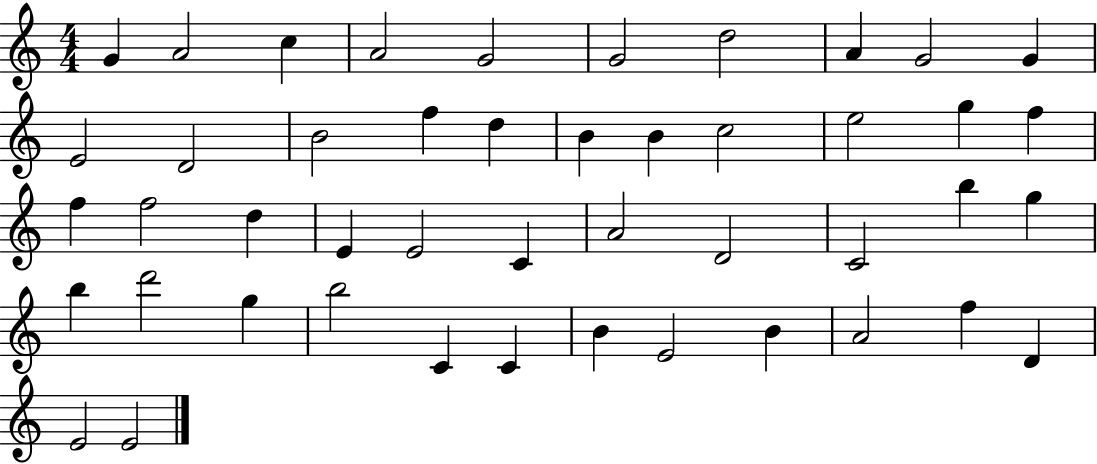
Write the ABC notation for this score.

X:1
T:
M:4/4
L:1/8
K:C
G2 A4 c2 | A4 G4 | G4 d4 | A2 G4 G2 |
E4 D4 | B4 f2 d2 | B2 B2 c4 | e4 g2 f2 |
f2 f4 d2 | E2 E4 C2 | A4 D4 | C4 b2 g2 |
b2 d'4 g2 | b4 C2 C2 | B2 E4 B2 | A4 f2 D2 |
E4 E4 |]